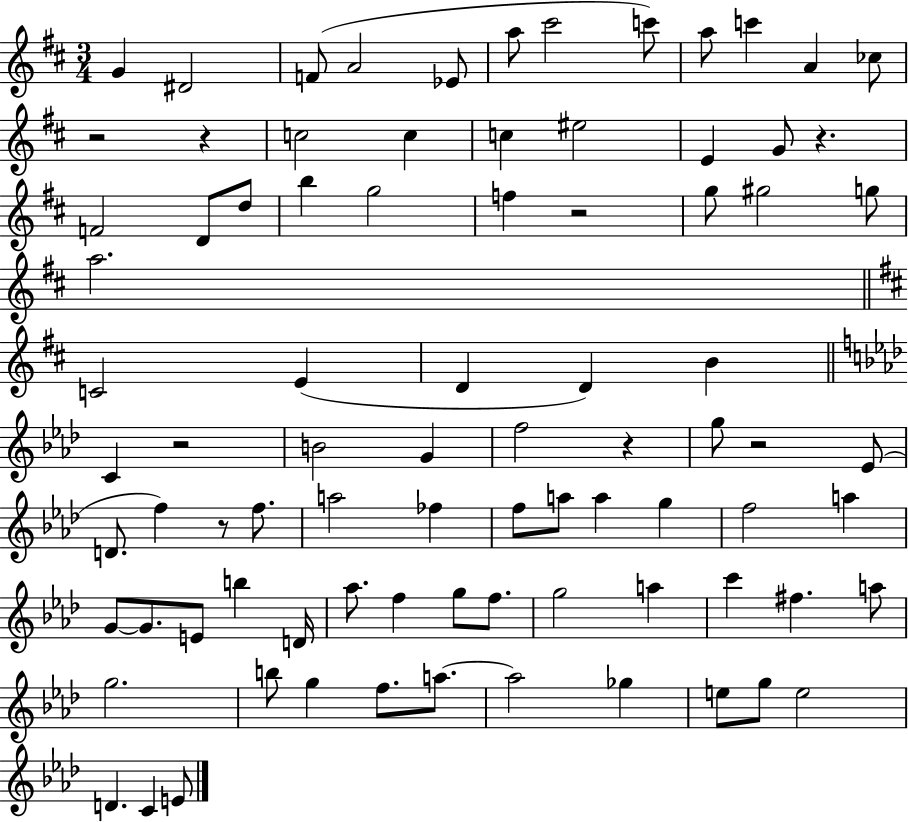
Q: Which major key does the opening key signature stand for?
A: D major